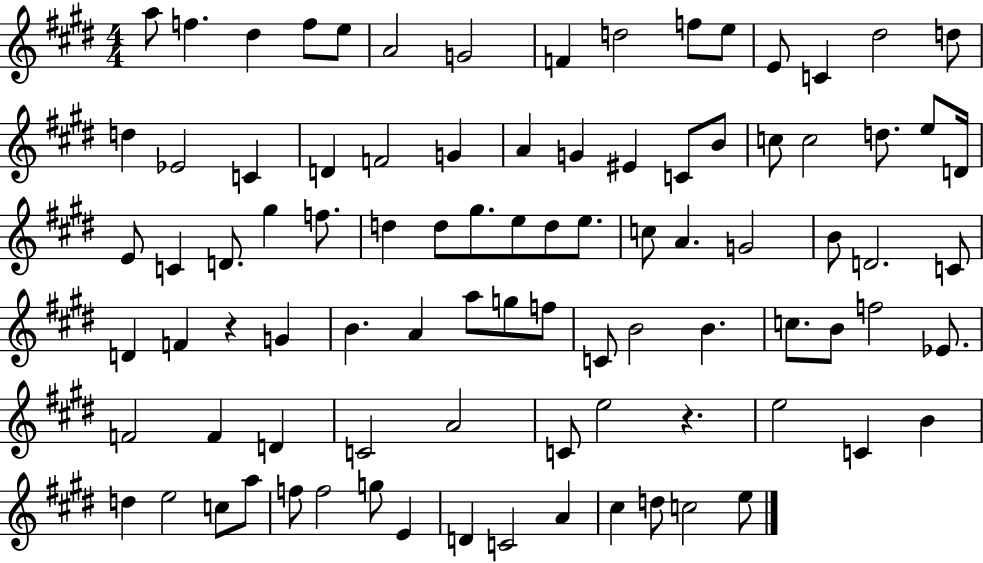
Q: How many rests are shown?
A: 2